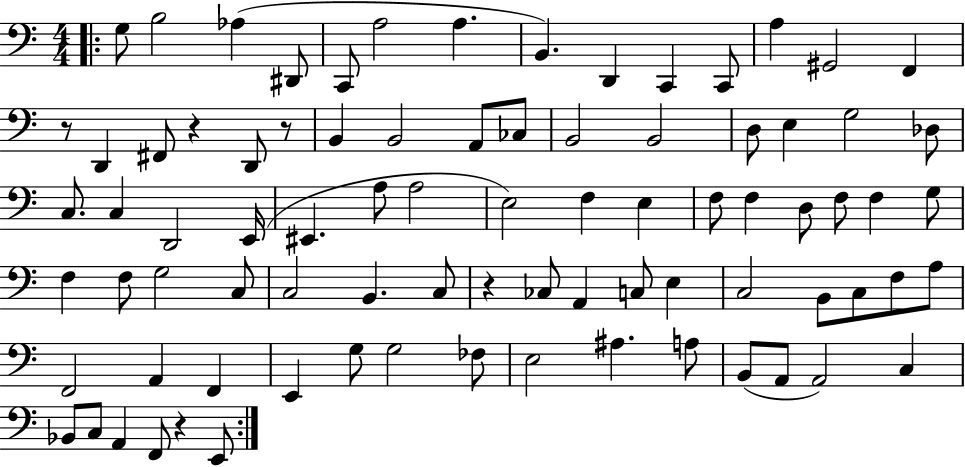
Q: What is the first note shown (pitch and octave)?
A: G3